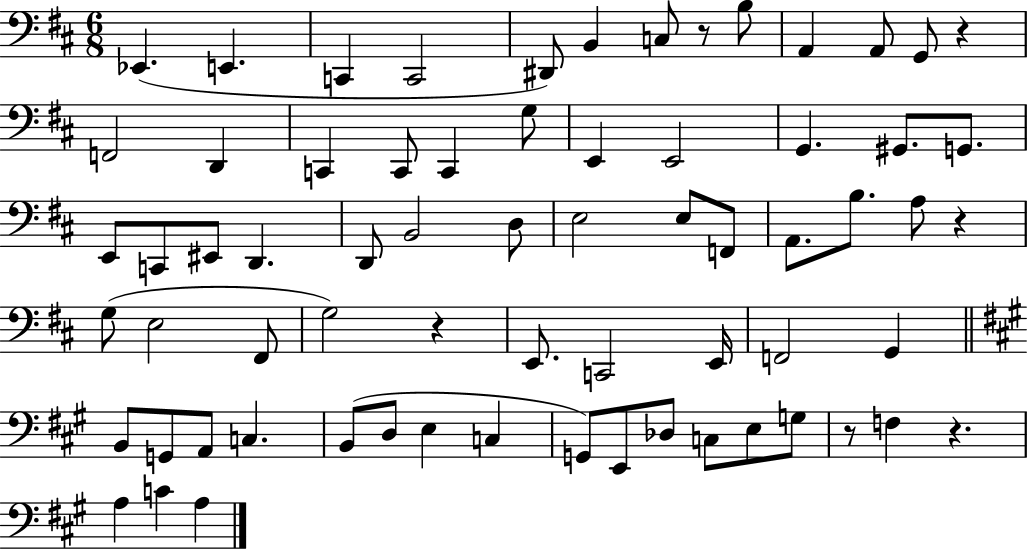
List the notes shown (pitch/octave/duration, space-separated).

Eb2/q. E2/q. C2/q C2/h D#2/e B2/q C3/e R/e B3/e A2/q A2/e G2/e R/q F2/h D2/q C2/q C2/e C2/q G3/e E2/q E2/h G2/q. G#2/e. G2/e. E2/e C2/e E#2/e D2/q. D2/e B2/h D3/e E3/h E3/e F2/e A2/e. B3/e. A3/e R/q G3/e E3/h F#2/e G3/h R/q E2/e. C2/h E2/s F2/h G2/q B2/e G2/e A2/e C3/q. B2/e D3/e E3/q C3/q G2/e E2/e Db3/e C3/e E3/e G3/e R/e F3/q R/q. A3/q C4/q A3/q